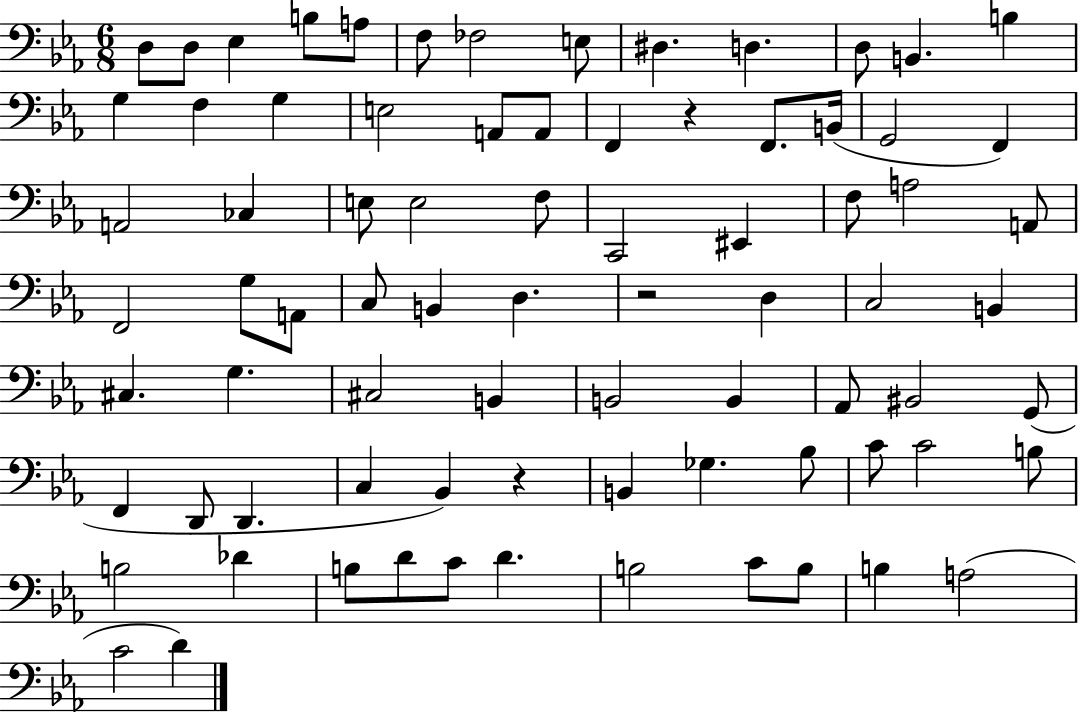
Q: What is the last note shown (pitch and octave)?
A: D4